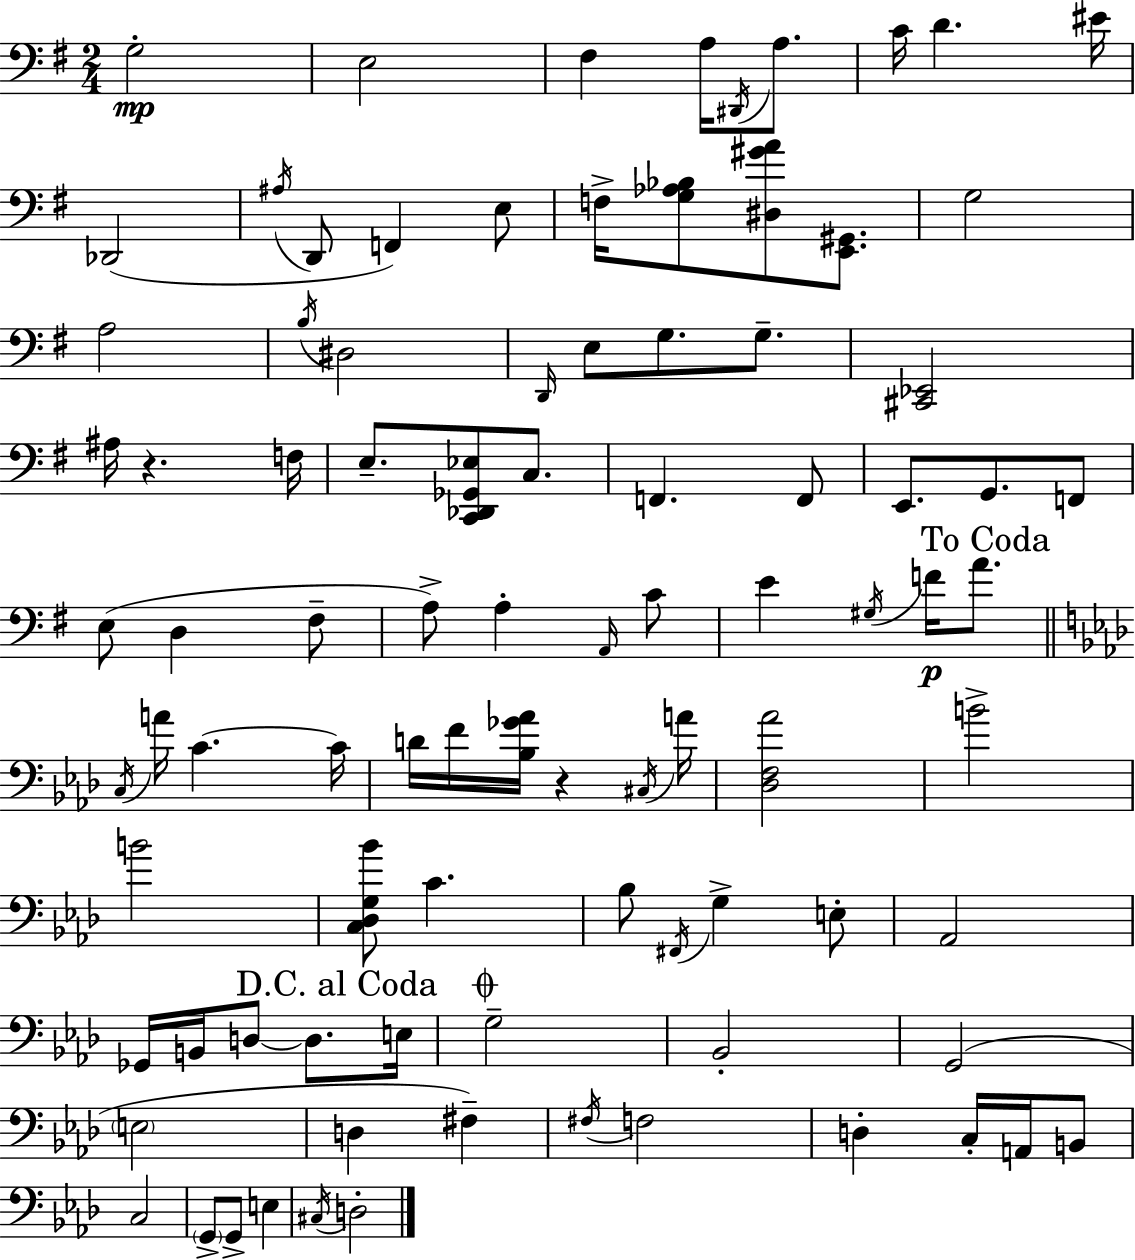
{
  \clef bass
  \numericTimeSignature
  \time 2/4
  \key g \major
  g2-.\mp | e2 | fis4 a16 \acciaccatura { dis,16 } a8. | c'16 d'4. eis'16 | \break des,2( | \acciaccatura { ais16 } d,8 f,4) e8 | f16-> <g aes bes>8 <dis gis' a'>8 <e, gis,>8. | g2 | \break a2 | \acciaccatura { b16 } dis2 | \grace { d,16 } e8 g8. g8.-- | <cis, ees,>2 | \break ais16 r4. f16 | e8.-- <c, des, ges, ees>8 c8. | f,4. f,8 | e,8. g,8. f,8 | \break e8( d4 fis8-- | a8->) a4-. \grace { a,16 } c'8 | e'4 \acciaccatura { gis16 }\p f'16 a'8. | \once \override Score.RehearsalMark.break-visibility = #begin-of-line-invisible \once \override Score.RehearsalMark.self-alignment-X = #RIGHT \mark "To Coda" \bar "||" \break \key f \minor \acciaccatura { c16 } a'16 c'4.~ c'16 | d'16 f'16 <bes ges' aes'>16 r4 \acciaccatura { cis16 } a'16 | <des f aes'>2 | b'2-> | \break b'2 | <c des g bes'>8 c'4. | bes8 \acciaccatura { fis,16 } g4-> e8-. | aes,2 | \break ges,16 b,16 d8~ d8. e16 | \once \override Score.RehearsalMark.break-visibility = #begin-of-line-invisible \once \override Score.RehearsalMark.self-alignment-X = #RIGHT \mark "D.C. al Coda" <>^\markup { \musicglyph "scripts.coda" } g2-- | bes,2-. | g,2( | \break \parenthesize e2 | d4 fis4--) | \acciaccatura { fis16 } f2 | d4-. c16-. a,16 b,8 | \break c2 | \parenthesize g,8-> g,8-> e4 | \acciaccatura { cis16 } d2-. | \bar "|."
}